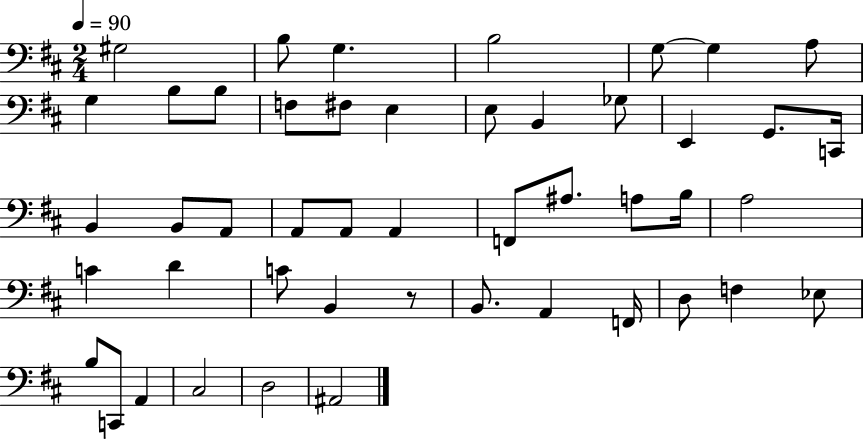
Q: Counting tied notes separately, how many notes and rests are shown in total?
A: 47